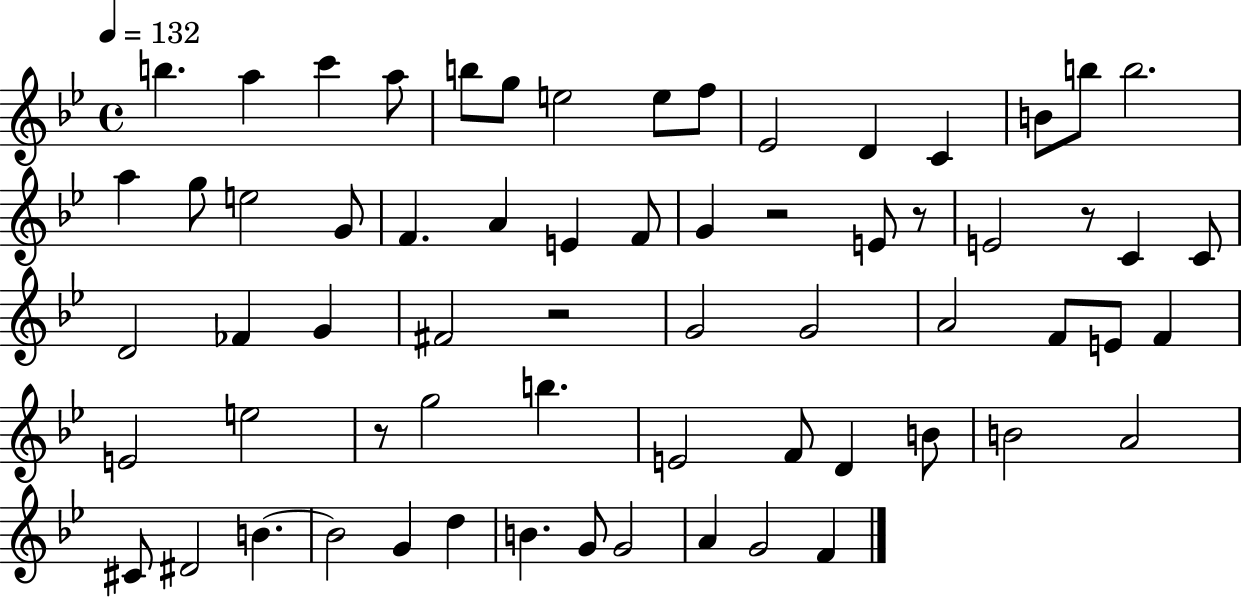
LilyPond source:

{
  \clef treble
  \time 4/4
  \defaultTimeSignature
  \key bes \major
  \tempo 4 = 132
  b''4. a''4 c'''4 a''8 | b''8 g''8 e''2 e''8 f''8 | ees'2 d'4 c'4 | b'8 b''8 b''2. | \break a''4 g''8 e''2 g'8 | f'4. a'4 e'4 f'8 | g'4 r2 e'8 r8 | e'2 r8 c'4 c'8 | \break d'2 fes'4 g'4 | fis'2 r2 | g'2 g'2 | a'2 f'8 e'8 f'4 | \break e'2 e''2 | r8 g''2 b''4. | e'2 f'8 d'4 b'8 | b'2 a'2 | \break cis'8 dis'2 b'4.~ | b'2 g'4 d''4 | b'4. g'8 g'2 | a'4 g'2 f'4 | \break \bar "|."
}